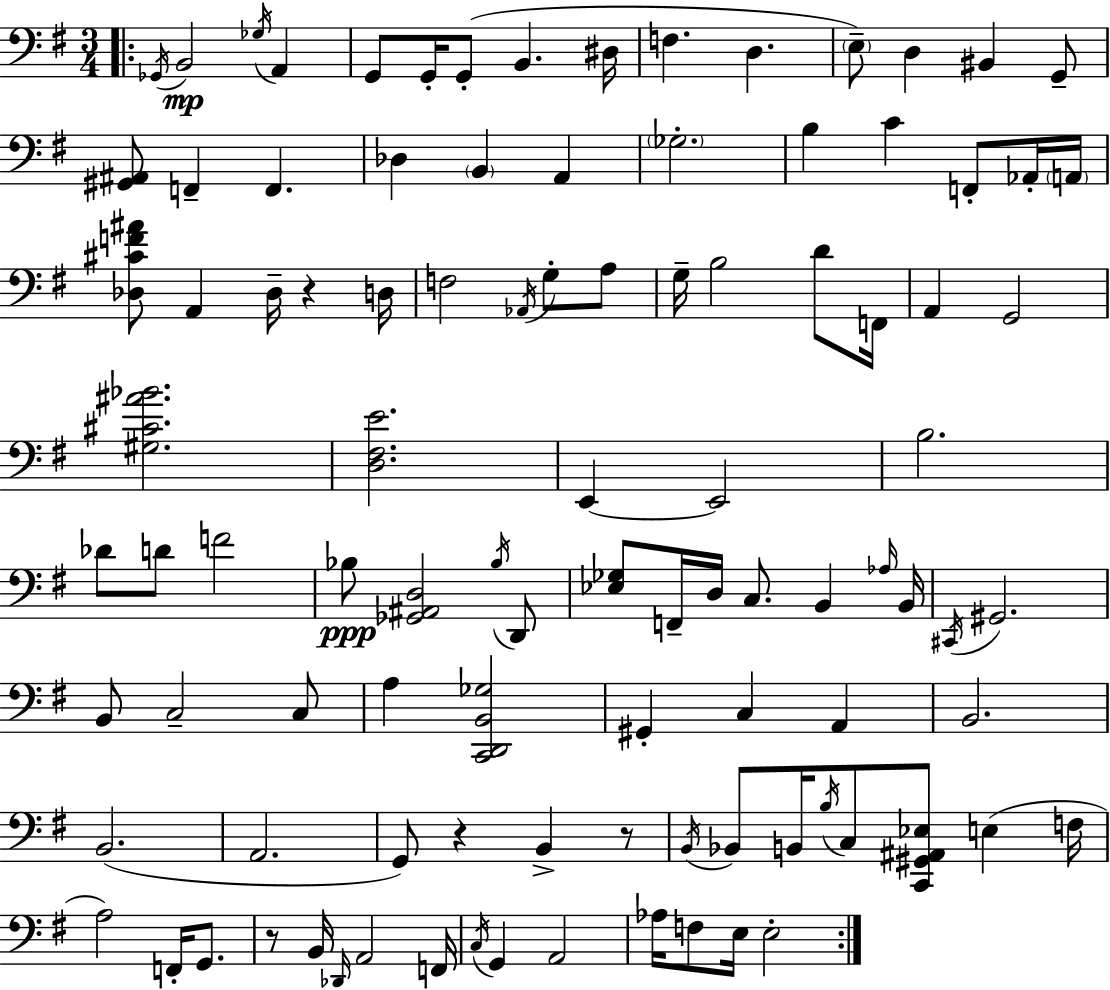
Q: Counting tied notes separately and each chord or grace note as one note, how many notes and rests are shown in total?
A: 101